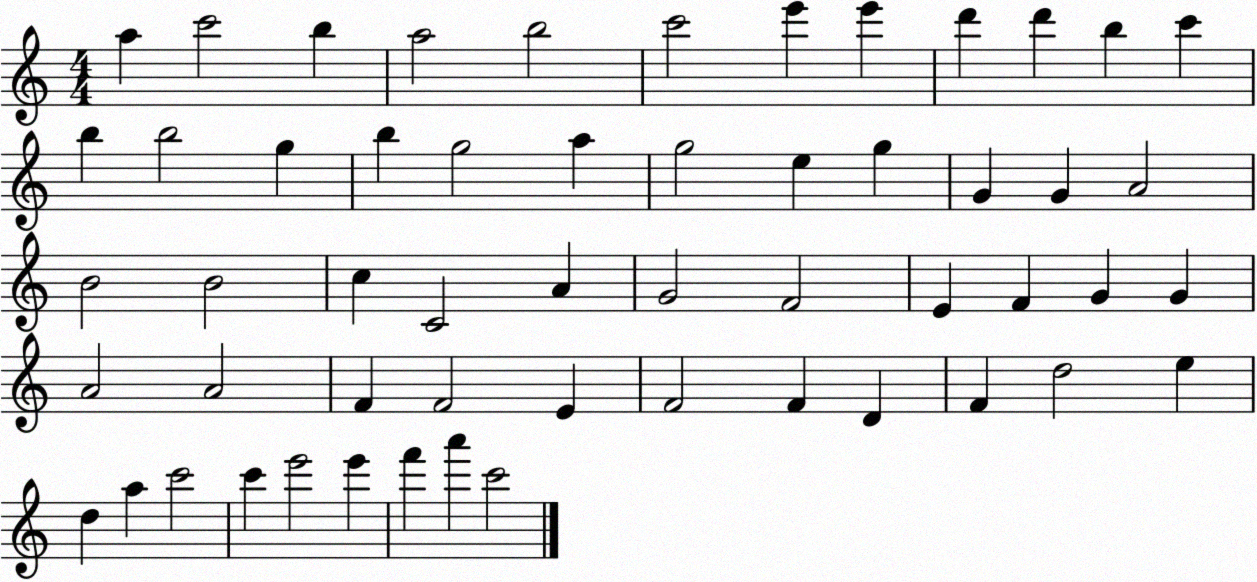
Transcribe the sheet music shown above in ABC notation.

X:1
T:
M:4/4
L:1/8
K:C
a2 c'4 b2 | a4 b4 | c'4 e'2 e'2 | d'2 d'2 b2 c'2 |
b2 b4 g2 | b2 g4 a2 | g4 e2 g2 | G2 G2 A4 |
B4 B4 | c2 C4 A2 | G4 F4 | E2 F2 G2 G2 |
A4 A4 | F2 F4 E2 | F4 F2 D2 | F2 d4 e2 |
d2 a2 c'4 | c'2 e'4 e'2 | f'2 a'2 c'4 |]